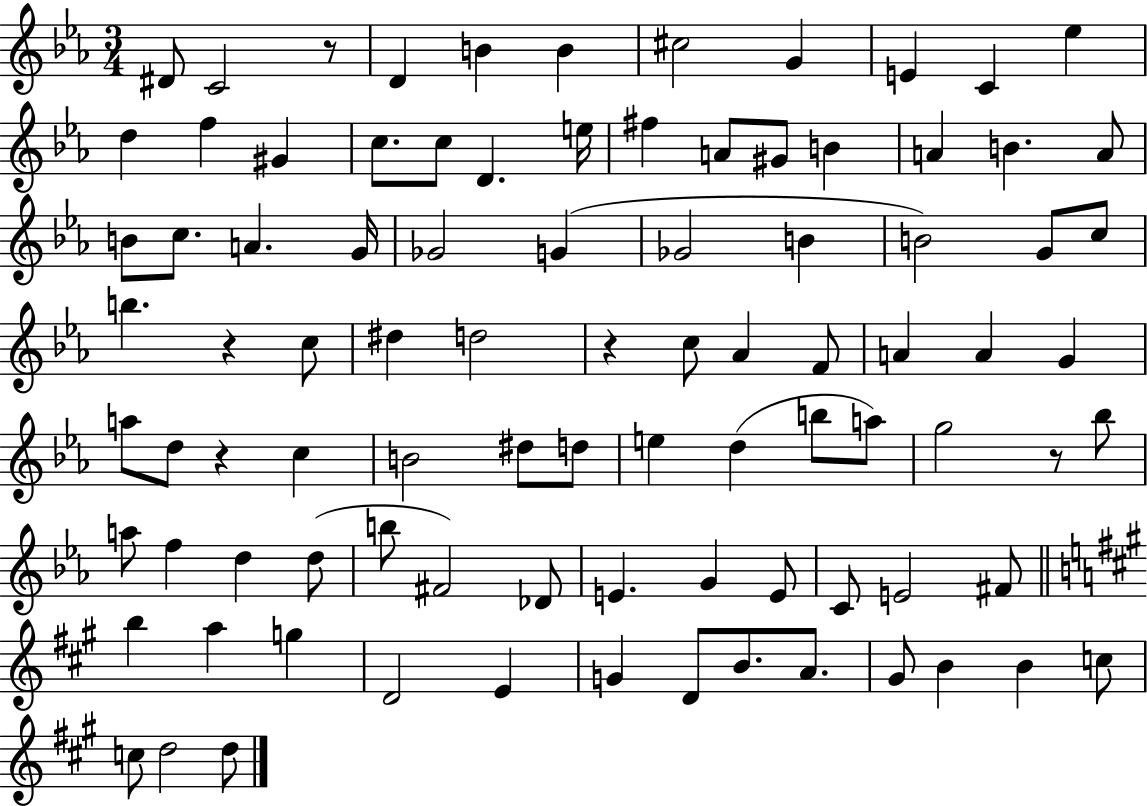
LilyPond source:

{
  \clef treble
  \numericTimeSignature
  \time 3/4
  \key ees \major
  dis'8 c'2 r8 | d'4 b'4 b'4 | cis''2 g'4 | e'4 c'4 ees''4 | \break d''4 f''4 gis'4 | c''8. c''8 d'4. e''16 | fis''4 a'8 gis'8 b'4 | a'4 b'4. a'8 | \break b'8 c''8. a'4. g'16 | ges'2 g'4( | ges'2 b'4 | b'2) g'8 c''8 | \break b''4. r4 c''8 | dis''4 d''2 | r4 c''8 aes'4 f'8 | a'4 a'4 g'4 | \break a''8 d''8 r4 c''4 | b'2 dis''8 d''8 | e''4 d''4( b''8 a''8) | g''2 r8 bes''8 | \break a''8 f''4 d''4 d''8( | b''8 fis'2) des'8 | e'4. g'4 e'8 | c'8 e'2 fis'8 | \break \bar "||" \break \key a \major b''4 a''4 g''4 | d'2 e'4 | g'4 d'8 b'8. a'8. | gis'8 b'4 b'4 c''8 | \break c''8 d''2 d''8 | \bar "|."
}